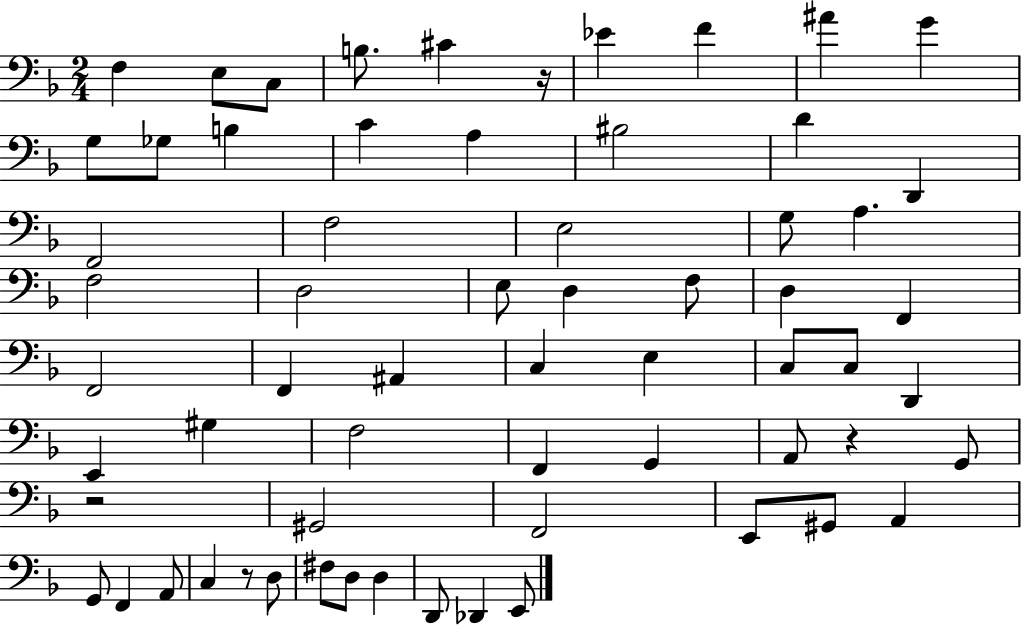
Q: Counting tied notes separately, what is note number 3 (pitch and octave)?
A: C3